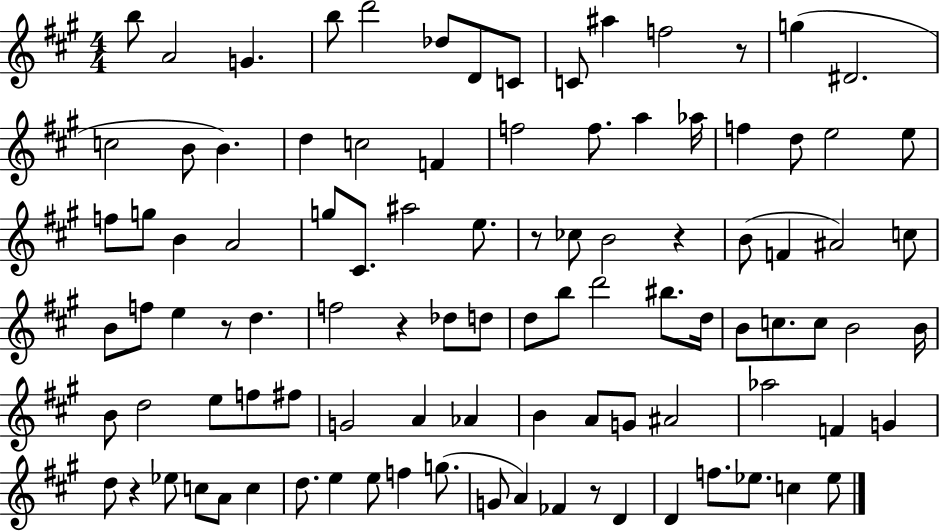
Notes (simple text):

B5/e A4/h G4/q. B5/e D6/h Db5/e D4/e C4/e C4/e A#5/q F5/h R/e G5/q D#4/h. C5/h B4/e B4/q. D5/q C5/h F4/q F5/h F5/e. A5/q Ab5/s F5/q D5/e E5/h E5/e F5/e G5/e B4/q A4/h G5/e C#4/e. A#5/h E5/e. R/e Cb5/e B4/h R/q B4/e F4/q A#4/h C5/e B4/e F5/e E5/q R/e D5/q. F5/h R/q Db5/e D5/e D5/e B5/e D6/h B#5/e. D5/s B4/e C5/e. C5/e B4/h B4/s B4/e D5/h E5/e F5/e F#5/e G4/h A4/q Ab4/q B4/q A4/e G4/e A#4/h Ab5/h F4/q G4/q D5/e R/q Eb5/e C5/e A4/e C5/q D5/e. E5/q E5/e F5/q G5/e. G4/e A4/q Fb4/q R/e D4/q D4/q F5/e. Eb5/e. C5/q Eb5/e